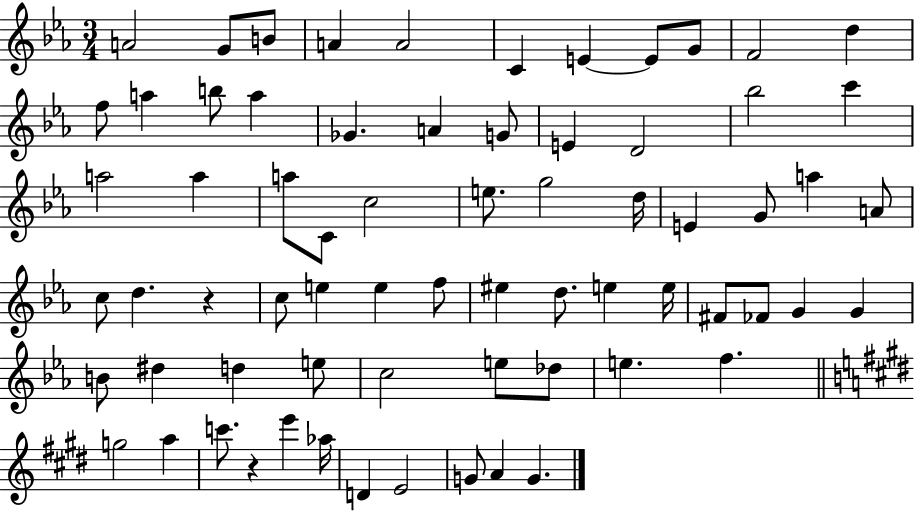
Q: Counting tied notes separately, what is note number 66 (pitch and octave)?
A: A4